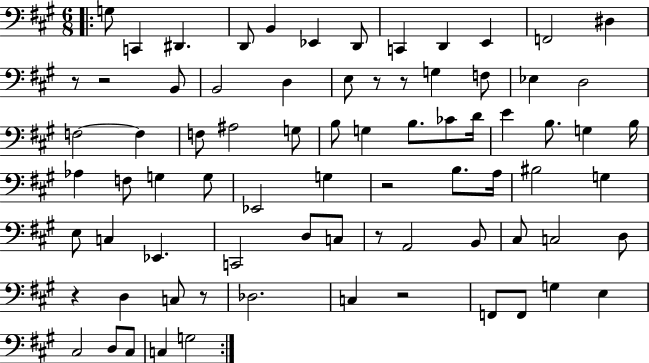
G3/e C2/q D#2/q. D2/e B2/q Eb2/q D2/e C2/q D2/q E2/q F2/h D#3/q R/e R/h B2/e B2/h D3/q E3/e R/e R/e G3/q F3/e Eb3/q D3/h F3/h F3/q F3/e A#3/h G3/e B3/e G3/q B3/e. Cb4/e D4/s E4/q B3/e. G3/q B3/s Ab3/q F3/e G3/q G3/e Eb2/h G3/q R/h B3/e. A3/s B#3/h G3/q E3/e C3/q Eb2/q. C2/h D3/e C3/e R/e A2/h B2/e C#3/e C3/h D3/e R/q D3/q C3/e R/e Db3/h. C3/q R/h F2/e F2/e G3/q E3/q C#3/h D3/e C#3/e C3/q G3/h